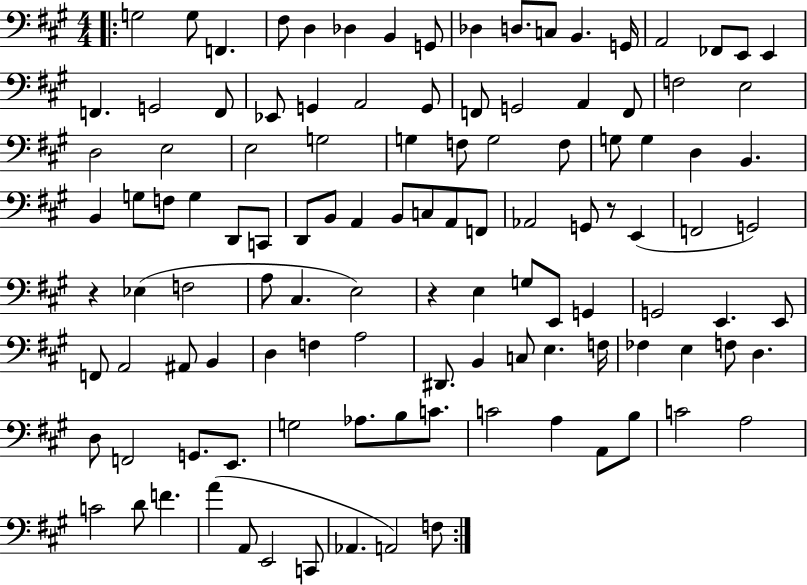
X:1
T:
M:4/4
L:1/8
K:A clef=bass
|: =G,4 =G, =F,,3 | F, D,2 _D,2 B,,2 =G,, | _D,2 =D,3/2 =C, B,,3 =G,,/2 | A,,4 _F,, E,, E,,2 |
=F,,3 =G,,4 =F,, | _E,, =G,,2 A,,4 =G,, | =F,, =G,,4 A,,2 =F,, | =F,4 E,4 |
D,4 E,4 | E,4 =G,4 | =G,2 =F, =G,4 =F, | =G, =G,2 D,2 B,,3 |
B,,2 =G, =F, =G,2 D,, =C,, | D,, B,, A,,2 B,, =C, A,, =F,, | _A,,4 =G,, z (E,,2 | =F,,4 =G,,4) |
z2 (_E,2 =F,4 | A, C,3 E,4) | z2 E,2 =G, E,, =G,,2 | =G,,4 E,,3 E,, |
=F,, A,,4 ^A,, B,,2 | D,2 =F,2 A,4 | ^D,,3/2 B,,2 =C, E,3 =F,/2 | _F,2 E,2 =F, D,3 |
D, =F,,4 =G,,3/2 E,,3/2 | =G,4 _A,3/2 B, =C3/2 | =C4 A,2 A,, B, | =C4 A,4 |
=C4 D =F3 | (A2 A,, E,,4 =C,, | _A,,3 =A,,4) =F, :|